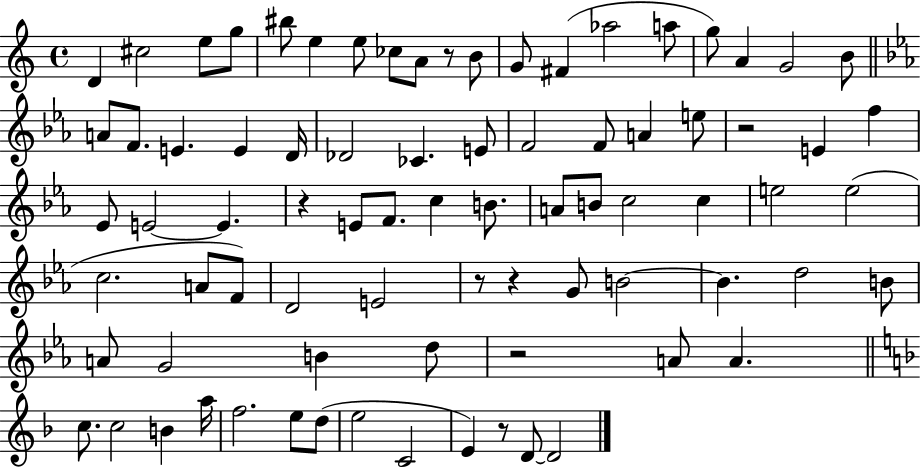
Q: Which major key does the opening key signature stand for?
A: C major